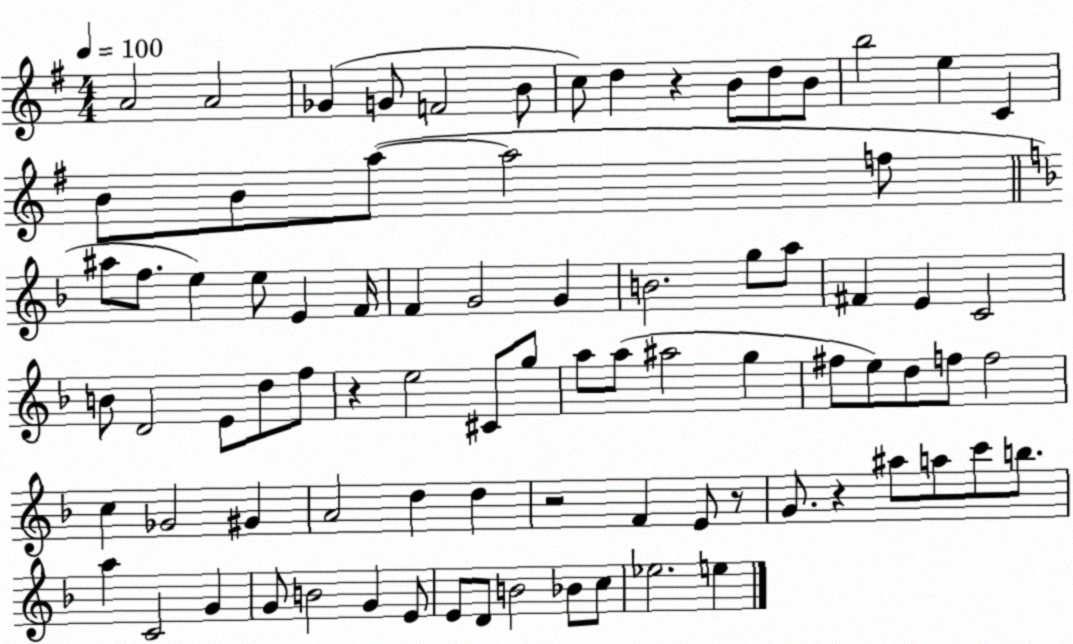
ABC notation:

X:1
T:
M:4/4
L:1/8
Q:1/4=100
K:G
A4 A4 | (_G2 =G =F4 B | c) d2 z2 B d B | b4 e2 C2 |
B B (a- a4 =f ||
K:F
^a f3/2 e2) e E2 F/2 | F2 G4 G2 | =B6 g a | ^F2 E2 C4 |
=B D4 E d f | z2 e4 ^C g | a (a ^a4 g2 | ^f e) d =f =f4 |
c2 _G4 ^G2 | A4 d2 d2 | z4 F2 E z | G3/2 z2 ^a =a c' =b3/2 |
a2 C4 G2 | G =B4 G2 E | E D =B4 _B c | _e6 =e2 |]